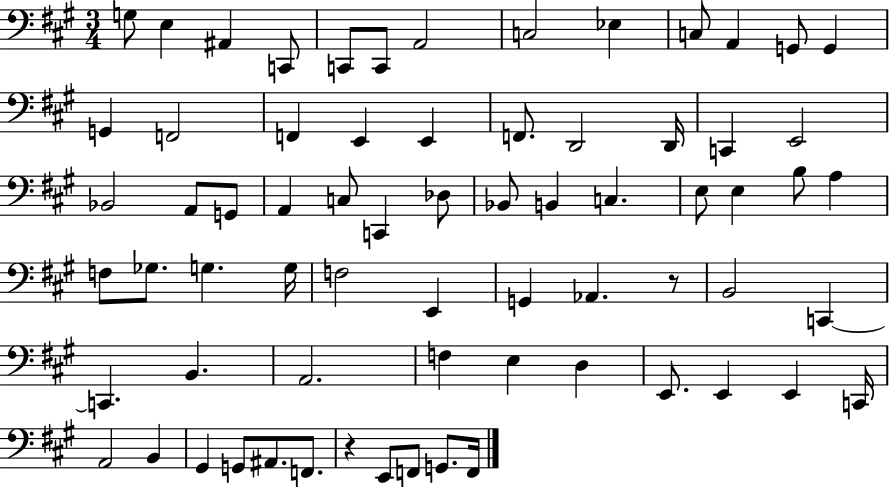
G3/e E3/q A#2/q C2/e C2/e C2/e A2/h C3/h Eb3/q C3/e A2/q G2/e G2/q G2/q F2/h F2/q E2/q E2/q F2/e. D2/h D2/s C2/q E2/h Bb2/h A2/e G2/e A2/q C3/e C2/q Db3/e Bb2/e B2/q C3/q. E3/e E3/q B3/e A3/q F3/e Gb3/e. G3/q. G3/s F3/h E2/q G2/q Ab2/q. R/e B2/h C2/q C2/q. B2/q. A2/h. F3/q E3/q D3/q E2/e. E2/q E2/q C2/s A2/h B2/q G#2/q G2/e A#2/e. F2/e. R/q E2/e F2/e G2/e. F2/s